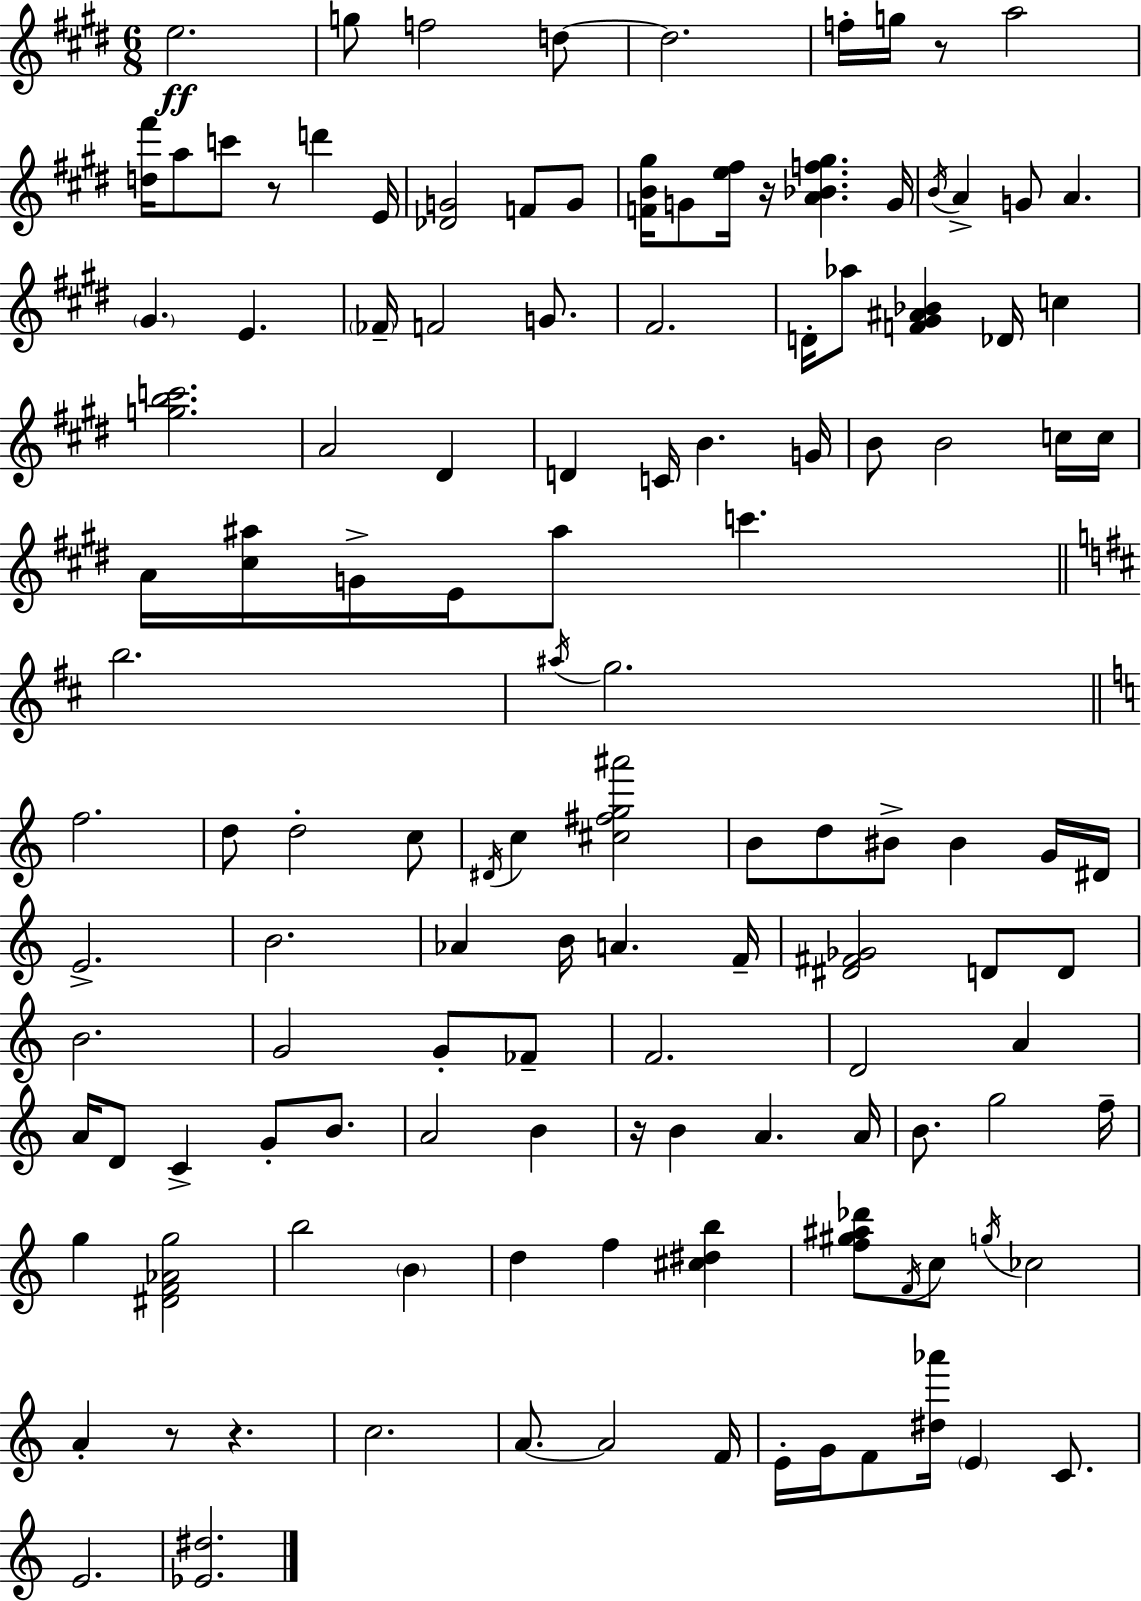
X:1
T:
M:6/8
L:1/8
K:E
!ff!e6 | =g =f4 =d- | =d6 | .=f/2 =g/2 z a4 |
[=df']/2 a =c' z =d'2 E/2 | [_D=G]4 =F =G | [=FBg]/2 =G [e^f]/2 z/2 [A_B=f^g]3 =G/2 | {/B/2} !accent!A2 =G A3 |
G3 E3 | !tenuto!_F/2 =F4 =G3/2 | F6 | .=D/2 _a [=FG^A_B]2 _D/2 =c2 |
[=gb=c']6 | A4 D2 | =D2 =C/2 B3 =G/2 | B B4 =c/2 =c/2 |
A/2 [c^a]/2 !accent!=G/2 E/2 ^a =c'3 ||
K:D
b6 | {/^a/2} g6 ||
K:Am
f6 | d .d4 c | {/^D/2} c2 [^c^fg^a']4 | B d !accent!^B ^B2 G/2 ^D/2 |
!accent!E6 | B6 | _A2 B/2 =A3 !tenuto!F/2 | [^D^F_G]4 =D =D |
B6 | G4 .G !tenuto!_F | F6 | D4 A2 |
A/2 D !accent!C2 .G B3/2 | A4 B2 | z/2 B2 A3 A/2 | B3/2 g4 !tenuto!f/2 |
g2 [^DF_Ag]4 | b4 B2 | d2 f2 [^c^db]2 | [f^g^a_d'] {/F/2} c {/=g/2} _c4 |
.A2 z z3 | c6 | A3/2- A4 F/2 | .E/2 G/2 F [^d_a']/2 E2 C3/2 |
E6 | [_E^d]6 |]